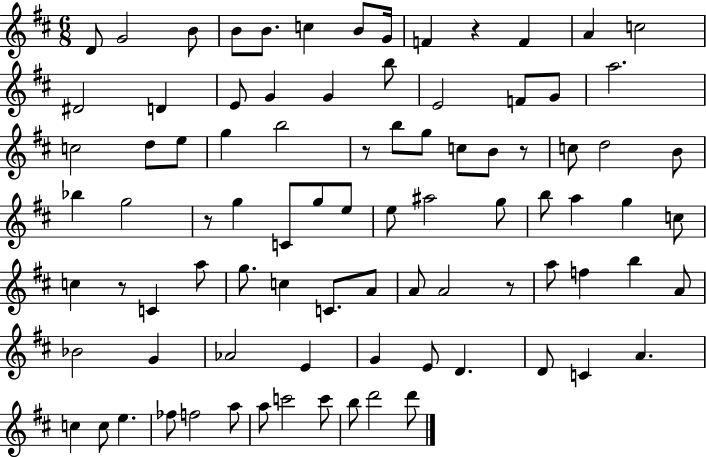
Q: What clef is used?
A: treble